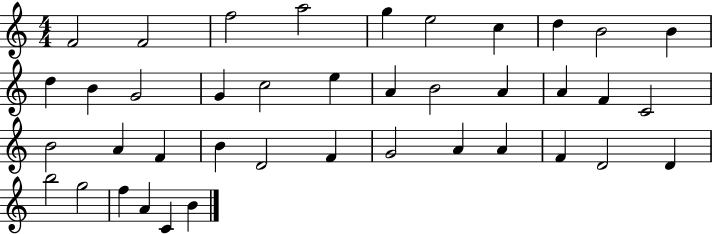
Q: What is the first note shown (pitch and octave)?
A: F4